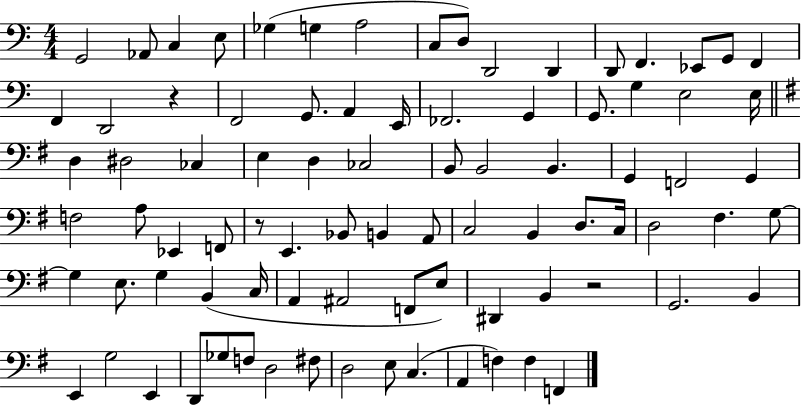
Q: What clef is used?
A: bass